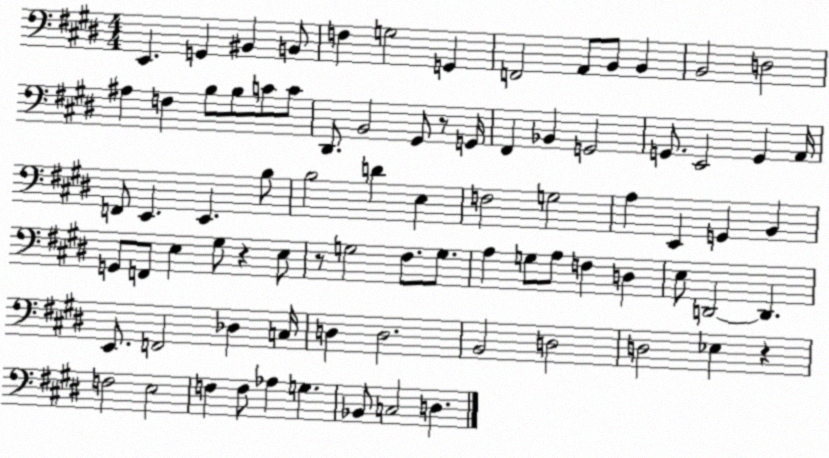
X:1
T:
M:4/4
L:1/8
K:E clef=bass
E,,3 =G,,2 ^B,,2 =B,, | =F,2 =G,4 =G,,2 | =F,,4 A,, B,, B,,2 | B,,4 =D,4 |
^A,2 =F,2 B, B, =C =C | D,,3/2 B,,4 G,, z =G,,/2 | F,,2 _B,,2 =G,,4 | =G,,3/2 E,,4 =G,,2 A,,/2 |
=F,, E,,3 E,,3 B, | B,4 =D2 E,2 | =F,4 =G,4 | A,2 E,,2 =G,,2 B,,2 |
=G,, =F,, E,2 ^G, z2 E, | z =G,4 F,3/2 =G,3/2 | A,2 =G, A, =F,2 =D,2 | E, =D,,4- =D,,3 |
E,,3/2 =F,,4 _D,2 =C,/2 | =D,2 =D,6 | B,,4 =D,4 | =D,4 _E,2 z2 |
=F,4 E,4 | =F,2 =F, _A,2 =G,3 | _B,, =C,4 =D,3 |]